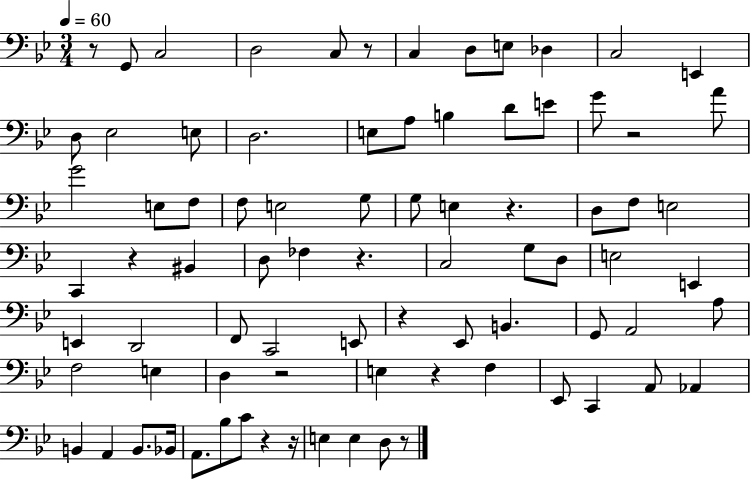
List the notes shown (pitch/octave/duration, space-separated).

R/e G2/e C3/h D3/h C3/e R/e C3/q D3/e E3/e Db3/q C3/h E2/q D3/e Eb3/h E3/e D3/h. E3/e A3/e B3/q D4/e E4/e G4/e R/h A4/e G4/h E3/e F3/e F3/e E3/h G3/e G3/e E3/q R/q. D3/e F3/e E3/h C2/q R/q B#2/q D3/e Fb3/q R/q. C3/h G3/e D3/e E3/h E2/q E2/q D2/h F2/e C2/h E2/e R/q Eb2/e B2/q. G2/e A2/h A3/e F3/h E3/q D3/q R/h E3/q R/q F3/q Eb2/e C2/q A2/e Ab2/q B2/q A2/q B2/e. Bb2/s A2/e. Bb3/e C4/e R/q R/s E3/q E3/q D3/e R/e